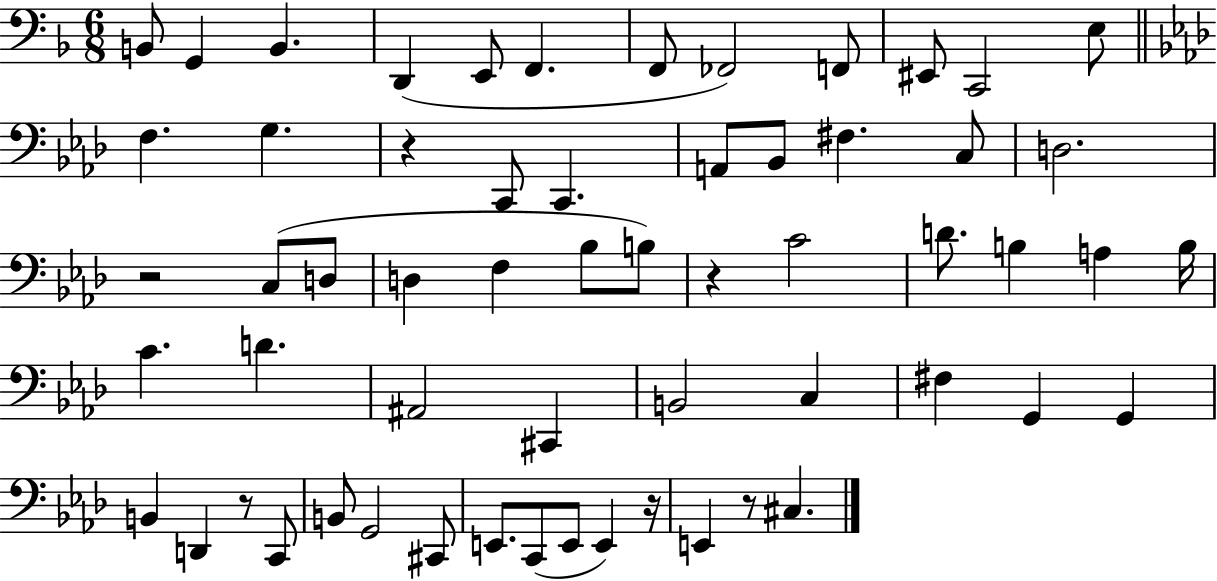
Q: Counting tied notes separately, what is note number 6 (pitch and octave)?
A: F2